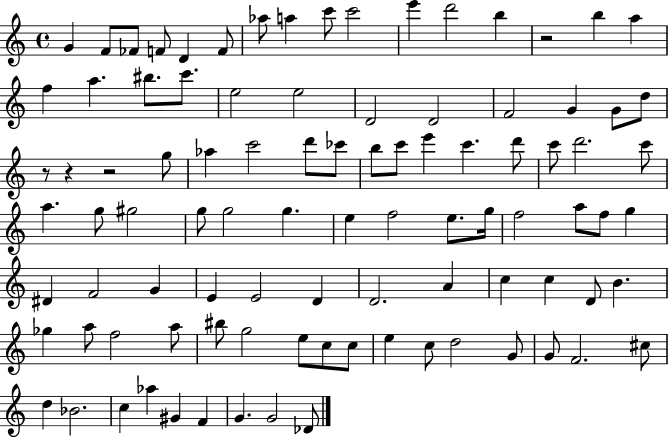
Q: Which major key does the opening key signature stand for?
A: C major